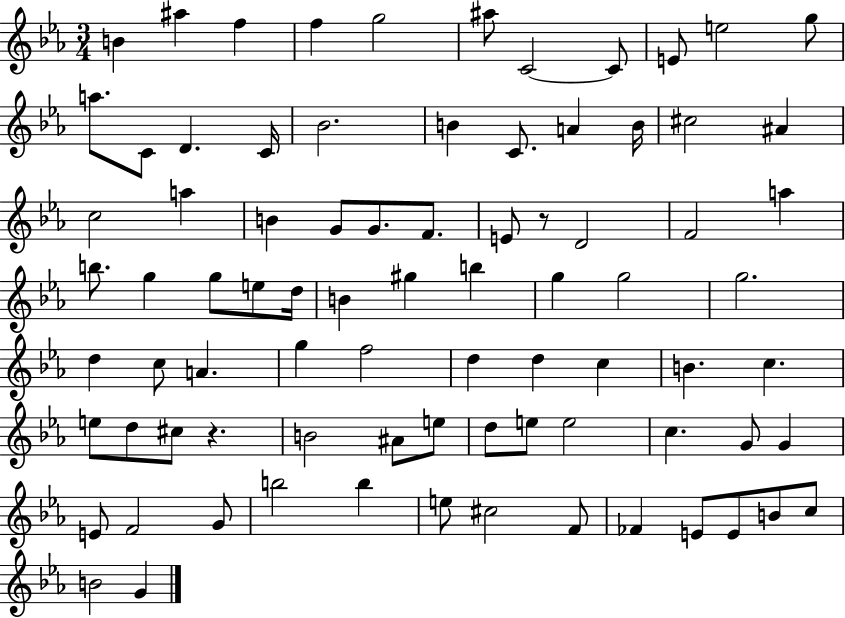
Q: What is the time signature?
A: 3/4